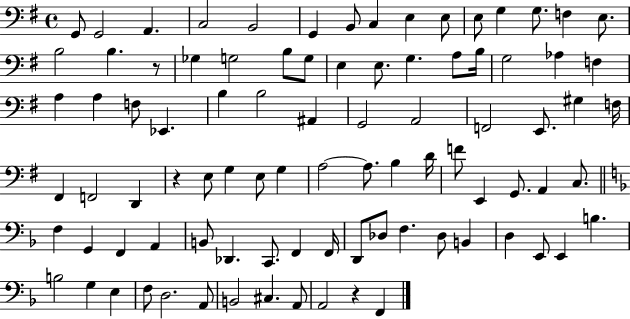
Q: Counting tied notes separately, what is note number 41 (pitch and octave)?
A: G#3